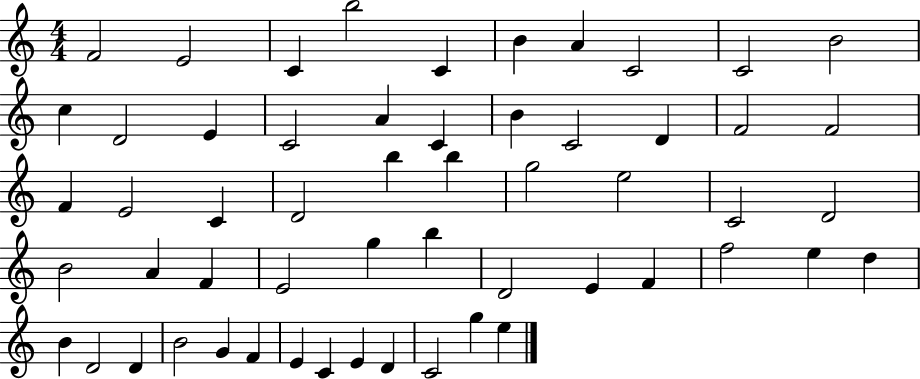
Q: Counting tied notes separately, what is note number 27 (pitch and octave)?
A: B5